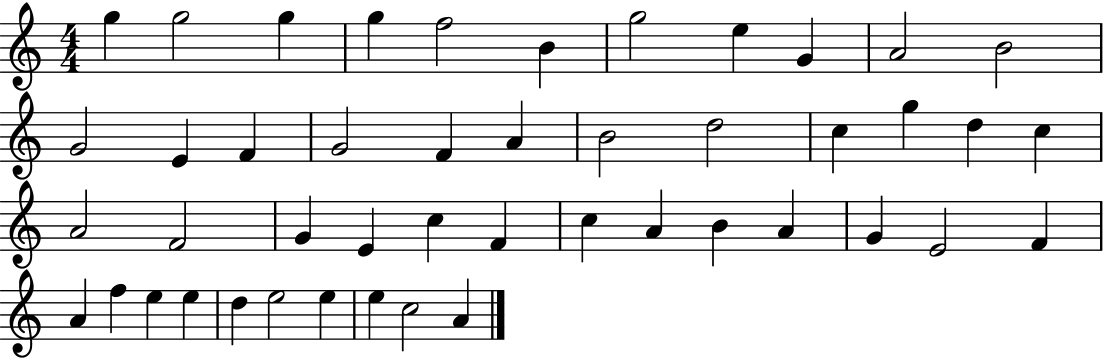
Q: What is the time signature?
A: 4/4